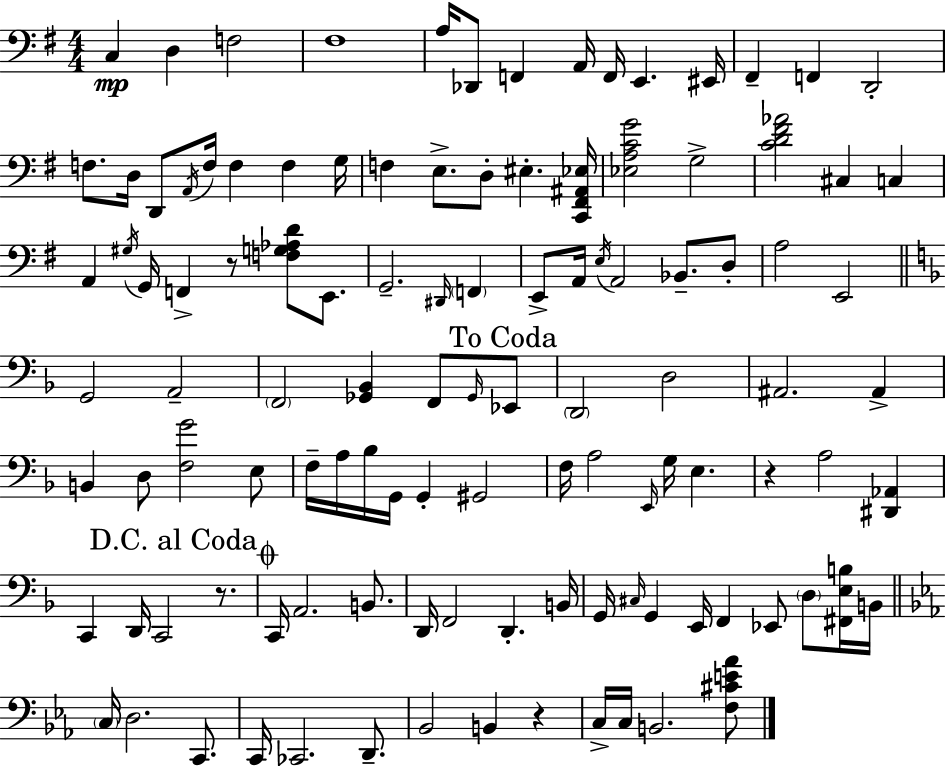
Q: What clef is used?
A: bass